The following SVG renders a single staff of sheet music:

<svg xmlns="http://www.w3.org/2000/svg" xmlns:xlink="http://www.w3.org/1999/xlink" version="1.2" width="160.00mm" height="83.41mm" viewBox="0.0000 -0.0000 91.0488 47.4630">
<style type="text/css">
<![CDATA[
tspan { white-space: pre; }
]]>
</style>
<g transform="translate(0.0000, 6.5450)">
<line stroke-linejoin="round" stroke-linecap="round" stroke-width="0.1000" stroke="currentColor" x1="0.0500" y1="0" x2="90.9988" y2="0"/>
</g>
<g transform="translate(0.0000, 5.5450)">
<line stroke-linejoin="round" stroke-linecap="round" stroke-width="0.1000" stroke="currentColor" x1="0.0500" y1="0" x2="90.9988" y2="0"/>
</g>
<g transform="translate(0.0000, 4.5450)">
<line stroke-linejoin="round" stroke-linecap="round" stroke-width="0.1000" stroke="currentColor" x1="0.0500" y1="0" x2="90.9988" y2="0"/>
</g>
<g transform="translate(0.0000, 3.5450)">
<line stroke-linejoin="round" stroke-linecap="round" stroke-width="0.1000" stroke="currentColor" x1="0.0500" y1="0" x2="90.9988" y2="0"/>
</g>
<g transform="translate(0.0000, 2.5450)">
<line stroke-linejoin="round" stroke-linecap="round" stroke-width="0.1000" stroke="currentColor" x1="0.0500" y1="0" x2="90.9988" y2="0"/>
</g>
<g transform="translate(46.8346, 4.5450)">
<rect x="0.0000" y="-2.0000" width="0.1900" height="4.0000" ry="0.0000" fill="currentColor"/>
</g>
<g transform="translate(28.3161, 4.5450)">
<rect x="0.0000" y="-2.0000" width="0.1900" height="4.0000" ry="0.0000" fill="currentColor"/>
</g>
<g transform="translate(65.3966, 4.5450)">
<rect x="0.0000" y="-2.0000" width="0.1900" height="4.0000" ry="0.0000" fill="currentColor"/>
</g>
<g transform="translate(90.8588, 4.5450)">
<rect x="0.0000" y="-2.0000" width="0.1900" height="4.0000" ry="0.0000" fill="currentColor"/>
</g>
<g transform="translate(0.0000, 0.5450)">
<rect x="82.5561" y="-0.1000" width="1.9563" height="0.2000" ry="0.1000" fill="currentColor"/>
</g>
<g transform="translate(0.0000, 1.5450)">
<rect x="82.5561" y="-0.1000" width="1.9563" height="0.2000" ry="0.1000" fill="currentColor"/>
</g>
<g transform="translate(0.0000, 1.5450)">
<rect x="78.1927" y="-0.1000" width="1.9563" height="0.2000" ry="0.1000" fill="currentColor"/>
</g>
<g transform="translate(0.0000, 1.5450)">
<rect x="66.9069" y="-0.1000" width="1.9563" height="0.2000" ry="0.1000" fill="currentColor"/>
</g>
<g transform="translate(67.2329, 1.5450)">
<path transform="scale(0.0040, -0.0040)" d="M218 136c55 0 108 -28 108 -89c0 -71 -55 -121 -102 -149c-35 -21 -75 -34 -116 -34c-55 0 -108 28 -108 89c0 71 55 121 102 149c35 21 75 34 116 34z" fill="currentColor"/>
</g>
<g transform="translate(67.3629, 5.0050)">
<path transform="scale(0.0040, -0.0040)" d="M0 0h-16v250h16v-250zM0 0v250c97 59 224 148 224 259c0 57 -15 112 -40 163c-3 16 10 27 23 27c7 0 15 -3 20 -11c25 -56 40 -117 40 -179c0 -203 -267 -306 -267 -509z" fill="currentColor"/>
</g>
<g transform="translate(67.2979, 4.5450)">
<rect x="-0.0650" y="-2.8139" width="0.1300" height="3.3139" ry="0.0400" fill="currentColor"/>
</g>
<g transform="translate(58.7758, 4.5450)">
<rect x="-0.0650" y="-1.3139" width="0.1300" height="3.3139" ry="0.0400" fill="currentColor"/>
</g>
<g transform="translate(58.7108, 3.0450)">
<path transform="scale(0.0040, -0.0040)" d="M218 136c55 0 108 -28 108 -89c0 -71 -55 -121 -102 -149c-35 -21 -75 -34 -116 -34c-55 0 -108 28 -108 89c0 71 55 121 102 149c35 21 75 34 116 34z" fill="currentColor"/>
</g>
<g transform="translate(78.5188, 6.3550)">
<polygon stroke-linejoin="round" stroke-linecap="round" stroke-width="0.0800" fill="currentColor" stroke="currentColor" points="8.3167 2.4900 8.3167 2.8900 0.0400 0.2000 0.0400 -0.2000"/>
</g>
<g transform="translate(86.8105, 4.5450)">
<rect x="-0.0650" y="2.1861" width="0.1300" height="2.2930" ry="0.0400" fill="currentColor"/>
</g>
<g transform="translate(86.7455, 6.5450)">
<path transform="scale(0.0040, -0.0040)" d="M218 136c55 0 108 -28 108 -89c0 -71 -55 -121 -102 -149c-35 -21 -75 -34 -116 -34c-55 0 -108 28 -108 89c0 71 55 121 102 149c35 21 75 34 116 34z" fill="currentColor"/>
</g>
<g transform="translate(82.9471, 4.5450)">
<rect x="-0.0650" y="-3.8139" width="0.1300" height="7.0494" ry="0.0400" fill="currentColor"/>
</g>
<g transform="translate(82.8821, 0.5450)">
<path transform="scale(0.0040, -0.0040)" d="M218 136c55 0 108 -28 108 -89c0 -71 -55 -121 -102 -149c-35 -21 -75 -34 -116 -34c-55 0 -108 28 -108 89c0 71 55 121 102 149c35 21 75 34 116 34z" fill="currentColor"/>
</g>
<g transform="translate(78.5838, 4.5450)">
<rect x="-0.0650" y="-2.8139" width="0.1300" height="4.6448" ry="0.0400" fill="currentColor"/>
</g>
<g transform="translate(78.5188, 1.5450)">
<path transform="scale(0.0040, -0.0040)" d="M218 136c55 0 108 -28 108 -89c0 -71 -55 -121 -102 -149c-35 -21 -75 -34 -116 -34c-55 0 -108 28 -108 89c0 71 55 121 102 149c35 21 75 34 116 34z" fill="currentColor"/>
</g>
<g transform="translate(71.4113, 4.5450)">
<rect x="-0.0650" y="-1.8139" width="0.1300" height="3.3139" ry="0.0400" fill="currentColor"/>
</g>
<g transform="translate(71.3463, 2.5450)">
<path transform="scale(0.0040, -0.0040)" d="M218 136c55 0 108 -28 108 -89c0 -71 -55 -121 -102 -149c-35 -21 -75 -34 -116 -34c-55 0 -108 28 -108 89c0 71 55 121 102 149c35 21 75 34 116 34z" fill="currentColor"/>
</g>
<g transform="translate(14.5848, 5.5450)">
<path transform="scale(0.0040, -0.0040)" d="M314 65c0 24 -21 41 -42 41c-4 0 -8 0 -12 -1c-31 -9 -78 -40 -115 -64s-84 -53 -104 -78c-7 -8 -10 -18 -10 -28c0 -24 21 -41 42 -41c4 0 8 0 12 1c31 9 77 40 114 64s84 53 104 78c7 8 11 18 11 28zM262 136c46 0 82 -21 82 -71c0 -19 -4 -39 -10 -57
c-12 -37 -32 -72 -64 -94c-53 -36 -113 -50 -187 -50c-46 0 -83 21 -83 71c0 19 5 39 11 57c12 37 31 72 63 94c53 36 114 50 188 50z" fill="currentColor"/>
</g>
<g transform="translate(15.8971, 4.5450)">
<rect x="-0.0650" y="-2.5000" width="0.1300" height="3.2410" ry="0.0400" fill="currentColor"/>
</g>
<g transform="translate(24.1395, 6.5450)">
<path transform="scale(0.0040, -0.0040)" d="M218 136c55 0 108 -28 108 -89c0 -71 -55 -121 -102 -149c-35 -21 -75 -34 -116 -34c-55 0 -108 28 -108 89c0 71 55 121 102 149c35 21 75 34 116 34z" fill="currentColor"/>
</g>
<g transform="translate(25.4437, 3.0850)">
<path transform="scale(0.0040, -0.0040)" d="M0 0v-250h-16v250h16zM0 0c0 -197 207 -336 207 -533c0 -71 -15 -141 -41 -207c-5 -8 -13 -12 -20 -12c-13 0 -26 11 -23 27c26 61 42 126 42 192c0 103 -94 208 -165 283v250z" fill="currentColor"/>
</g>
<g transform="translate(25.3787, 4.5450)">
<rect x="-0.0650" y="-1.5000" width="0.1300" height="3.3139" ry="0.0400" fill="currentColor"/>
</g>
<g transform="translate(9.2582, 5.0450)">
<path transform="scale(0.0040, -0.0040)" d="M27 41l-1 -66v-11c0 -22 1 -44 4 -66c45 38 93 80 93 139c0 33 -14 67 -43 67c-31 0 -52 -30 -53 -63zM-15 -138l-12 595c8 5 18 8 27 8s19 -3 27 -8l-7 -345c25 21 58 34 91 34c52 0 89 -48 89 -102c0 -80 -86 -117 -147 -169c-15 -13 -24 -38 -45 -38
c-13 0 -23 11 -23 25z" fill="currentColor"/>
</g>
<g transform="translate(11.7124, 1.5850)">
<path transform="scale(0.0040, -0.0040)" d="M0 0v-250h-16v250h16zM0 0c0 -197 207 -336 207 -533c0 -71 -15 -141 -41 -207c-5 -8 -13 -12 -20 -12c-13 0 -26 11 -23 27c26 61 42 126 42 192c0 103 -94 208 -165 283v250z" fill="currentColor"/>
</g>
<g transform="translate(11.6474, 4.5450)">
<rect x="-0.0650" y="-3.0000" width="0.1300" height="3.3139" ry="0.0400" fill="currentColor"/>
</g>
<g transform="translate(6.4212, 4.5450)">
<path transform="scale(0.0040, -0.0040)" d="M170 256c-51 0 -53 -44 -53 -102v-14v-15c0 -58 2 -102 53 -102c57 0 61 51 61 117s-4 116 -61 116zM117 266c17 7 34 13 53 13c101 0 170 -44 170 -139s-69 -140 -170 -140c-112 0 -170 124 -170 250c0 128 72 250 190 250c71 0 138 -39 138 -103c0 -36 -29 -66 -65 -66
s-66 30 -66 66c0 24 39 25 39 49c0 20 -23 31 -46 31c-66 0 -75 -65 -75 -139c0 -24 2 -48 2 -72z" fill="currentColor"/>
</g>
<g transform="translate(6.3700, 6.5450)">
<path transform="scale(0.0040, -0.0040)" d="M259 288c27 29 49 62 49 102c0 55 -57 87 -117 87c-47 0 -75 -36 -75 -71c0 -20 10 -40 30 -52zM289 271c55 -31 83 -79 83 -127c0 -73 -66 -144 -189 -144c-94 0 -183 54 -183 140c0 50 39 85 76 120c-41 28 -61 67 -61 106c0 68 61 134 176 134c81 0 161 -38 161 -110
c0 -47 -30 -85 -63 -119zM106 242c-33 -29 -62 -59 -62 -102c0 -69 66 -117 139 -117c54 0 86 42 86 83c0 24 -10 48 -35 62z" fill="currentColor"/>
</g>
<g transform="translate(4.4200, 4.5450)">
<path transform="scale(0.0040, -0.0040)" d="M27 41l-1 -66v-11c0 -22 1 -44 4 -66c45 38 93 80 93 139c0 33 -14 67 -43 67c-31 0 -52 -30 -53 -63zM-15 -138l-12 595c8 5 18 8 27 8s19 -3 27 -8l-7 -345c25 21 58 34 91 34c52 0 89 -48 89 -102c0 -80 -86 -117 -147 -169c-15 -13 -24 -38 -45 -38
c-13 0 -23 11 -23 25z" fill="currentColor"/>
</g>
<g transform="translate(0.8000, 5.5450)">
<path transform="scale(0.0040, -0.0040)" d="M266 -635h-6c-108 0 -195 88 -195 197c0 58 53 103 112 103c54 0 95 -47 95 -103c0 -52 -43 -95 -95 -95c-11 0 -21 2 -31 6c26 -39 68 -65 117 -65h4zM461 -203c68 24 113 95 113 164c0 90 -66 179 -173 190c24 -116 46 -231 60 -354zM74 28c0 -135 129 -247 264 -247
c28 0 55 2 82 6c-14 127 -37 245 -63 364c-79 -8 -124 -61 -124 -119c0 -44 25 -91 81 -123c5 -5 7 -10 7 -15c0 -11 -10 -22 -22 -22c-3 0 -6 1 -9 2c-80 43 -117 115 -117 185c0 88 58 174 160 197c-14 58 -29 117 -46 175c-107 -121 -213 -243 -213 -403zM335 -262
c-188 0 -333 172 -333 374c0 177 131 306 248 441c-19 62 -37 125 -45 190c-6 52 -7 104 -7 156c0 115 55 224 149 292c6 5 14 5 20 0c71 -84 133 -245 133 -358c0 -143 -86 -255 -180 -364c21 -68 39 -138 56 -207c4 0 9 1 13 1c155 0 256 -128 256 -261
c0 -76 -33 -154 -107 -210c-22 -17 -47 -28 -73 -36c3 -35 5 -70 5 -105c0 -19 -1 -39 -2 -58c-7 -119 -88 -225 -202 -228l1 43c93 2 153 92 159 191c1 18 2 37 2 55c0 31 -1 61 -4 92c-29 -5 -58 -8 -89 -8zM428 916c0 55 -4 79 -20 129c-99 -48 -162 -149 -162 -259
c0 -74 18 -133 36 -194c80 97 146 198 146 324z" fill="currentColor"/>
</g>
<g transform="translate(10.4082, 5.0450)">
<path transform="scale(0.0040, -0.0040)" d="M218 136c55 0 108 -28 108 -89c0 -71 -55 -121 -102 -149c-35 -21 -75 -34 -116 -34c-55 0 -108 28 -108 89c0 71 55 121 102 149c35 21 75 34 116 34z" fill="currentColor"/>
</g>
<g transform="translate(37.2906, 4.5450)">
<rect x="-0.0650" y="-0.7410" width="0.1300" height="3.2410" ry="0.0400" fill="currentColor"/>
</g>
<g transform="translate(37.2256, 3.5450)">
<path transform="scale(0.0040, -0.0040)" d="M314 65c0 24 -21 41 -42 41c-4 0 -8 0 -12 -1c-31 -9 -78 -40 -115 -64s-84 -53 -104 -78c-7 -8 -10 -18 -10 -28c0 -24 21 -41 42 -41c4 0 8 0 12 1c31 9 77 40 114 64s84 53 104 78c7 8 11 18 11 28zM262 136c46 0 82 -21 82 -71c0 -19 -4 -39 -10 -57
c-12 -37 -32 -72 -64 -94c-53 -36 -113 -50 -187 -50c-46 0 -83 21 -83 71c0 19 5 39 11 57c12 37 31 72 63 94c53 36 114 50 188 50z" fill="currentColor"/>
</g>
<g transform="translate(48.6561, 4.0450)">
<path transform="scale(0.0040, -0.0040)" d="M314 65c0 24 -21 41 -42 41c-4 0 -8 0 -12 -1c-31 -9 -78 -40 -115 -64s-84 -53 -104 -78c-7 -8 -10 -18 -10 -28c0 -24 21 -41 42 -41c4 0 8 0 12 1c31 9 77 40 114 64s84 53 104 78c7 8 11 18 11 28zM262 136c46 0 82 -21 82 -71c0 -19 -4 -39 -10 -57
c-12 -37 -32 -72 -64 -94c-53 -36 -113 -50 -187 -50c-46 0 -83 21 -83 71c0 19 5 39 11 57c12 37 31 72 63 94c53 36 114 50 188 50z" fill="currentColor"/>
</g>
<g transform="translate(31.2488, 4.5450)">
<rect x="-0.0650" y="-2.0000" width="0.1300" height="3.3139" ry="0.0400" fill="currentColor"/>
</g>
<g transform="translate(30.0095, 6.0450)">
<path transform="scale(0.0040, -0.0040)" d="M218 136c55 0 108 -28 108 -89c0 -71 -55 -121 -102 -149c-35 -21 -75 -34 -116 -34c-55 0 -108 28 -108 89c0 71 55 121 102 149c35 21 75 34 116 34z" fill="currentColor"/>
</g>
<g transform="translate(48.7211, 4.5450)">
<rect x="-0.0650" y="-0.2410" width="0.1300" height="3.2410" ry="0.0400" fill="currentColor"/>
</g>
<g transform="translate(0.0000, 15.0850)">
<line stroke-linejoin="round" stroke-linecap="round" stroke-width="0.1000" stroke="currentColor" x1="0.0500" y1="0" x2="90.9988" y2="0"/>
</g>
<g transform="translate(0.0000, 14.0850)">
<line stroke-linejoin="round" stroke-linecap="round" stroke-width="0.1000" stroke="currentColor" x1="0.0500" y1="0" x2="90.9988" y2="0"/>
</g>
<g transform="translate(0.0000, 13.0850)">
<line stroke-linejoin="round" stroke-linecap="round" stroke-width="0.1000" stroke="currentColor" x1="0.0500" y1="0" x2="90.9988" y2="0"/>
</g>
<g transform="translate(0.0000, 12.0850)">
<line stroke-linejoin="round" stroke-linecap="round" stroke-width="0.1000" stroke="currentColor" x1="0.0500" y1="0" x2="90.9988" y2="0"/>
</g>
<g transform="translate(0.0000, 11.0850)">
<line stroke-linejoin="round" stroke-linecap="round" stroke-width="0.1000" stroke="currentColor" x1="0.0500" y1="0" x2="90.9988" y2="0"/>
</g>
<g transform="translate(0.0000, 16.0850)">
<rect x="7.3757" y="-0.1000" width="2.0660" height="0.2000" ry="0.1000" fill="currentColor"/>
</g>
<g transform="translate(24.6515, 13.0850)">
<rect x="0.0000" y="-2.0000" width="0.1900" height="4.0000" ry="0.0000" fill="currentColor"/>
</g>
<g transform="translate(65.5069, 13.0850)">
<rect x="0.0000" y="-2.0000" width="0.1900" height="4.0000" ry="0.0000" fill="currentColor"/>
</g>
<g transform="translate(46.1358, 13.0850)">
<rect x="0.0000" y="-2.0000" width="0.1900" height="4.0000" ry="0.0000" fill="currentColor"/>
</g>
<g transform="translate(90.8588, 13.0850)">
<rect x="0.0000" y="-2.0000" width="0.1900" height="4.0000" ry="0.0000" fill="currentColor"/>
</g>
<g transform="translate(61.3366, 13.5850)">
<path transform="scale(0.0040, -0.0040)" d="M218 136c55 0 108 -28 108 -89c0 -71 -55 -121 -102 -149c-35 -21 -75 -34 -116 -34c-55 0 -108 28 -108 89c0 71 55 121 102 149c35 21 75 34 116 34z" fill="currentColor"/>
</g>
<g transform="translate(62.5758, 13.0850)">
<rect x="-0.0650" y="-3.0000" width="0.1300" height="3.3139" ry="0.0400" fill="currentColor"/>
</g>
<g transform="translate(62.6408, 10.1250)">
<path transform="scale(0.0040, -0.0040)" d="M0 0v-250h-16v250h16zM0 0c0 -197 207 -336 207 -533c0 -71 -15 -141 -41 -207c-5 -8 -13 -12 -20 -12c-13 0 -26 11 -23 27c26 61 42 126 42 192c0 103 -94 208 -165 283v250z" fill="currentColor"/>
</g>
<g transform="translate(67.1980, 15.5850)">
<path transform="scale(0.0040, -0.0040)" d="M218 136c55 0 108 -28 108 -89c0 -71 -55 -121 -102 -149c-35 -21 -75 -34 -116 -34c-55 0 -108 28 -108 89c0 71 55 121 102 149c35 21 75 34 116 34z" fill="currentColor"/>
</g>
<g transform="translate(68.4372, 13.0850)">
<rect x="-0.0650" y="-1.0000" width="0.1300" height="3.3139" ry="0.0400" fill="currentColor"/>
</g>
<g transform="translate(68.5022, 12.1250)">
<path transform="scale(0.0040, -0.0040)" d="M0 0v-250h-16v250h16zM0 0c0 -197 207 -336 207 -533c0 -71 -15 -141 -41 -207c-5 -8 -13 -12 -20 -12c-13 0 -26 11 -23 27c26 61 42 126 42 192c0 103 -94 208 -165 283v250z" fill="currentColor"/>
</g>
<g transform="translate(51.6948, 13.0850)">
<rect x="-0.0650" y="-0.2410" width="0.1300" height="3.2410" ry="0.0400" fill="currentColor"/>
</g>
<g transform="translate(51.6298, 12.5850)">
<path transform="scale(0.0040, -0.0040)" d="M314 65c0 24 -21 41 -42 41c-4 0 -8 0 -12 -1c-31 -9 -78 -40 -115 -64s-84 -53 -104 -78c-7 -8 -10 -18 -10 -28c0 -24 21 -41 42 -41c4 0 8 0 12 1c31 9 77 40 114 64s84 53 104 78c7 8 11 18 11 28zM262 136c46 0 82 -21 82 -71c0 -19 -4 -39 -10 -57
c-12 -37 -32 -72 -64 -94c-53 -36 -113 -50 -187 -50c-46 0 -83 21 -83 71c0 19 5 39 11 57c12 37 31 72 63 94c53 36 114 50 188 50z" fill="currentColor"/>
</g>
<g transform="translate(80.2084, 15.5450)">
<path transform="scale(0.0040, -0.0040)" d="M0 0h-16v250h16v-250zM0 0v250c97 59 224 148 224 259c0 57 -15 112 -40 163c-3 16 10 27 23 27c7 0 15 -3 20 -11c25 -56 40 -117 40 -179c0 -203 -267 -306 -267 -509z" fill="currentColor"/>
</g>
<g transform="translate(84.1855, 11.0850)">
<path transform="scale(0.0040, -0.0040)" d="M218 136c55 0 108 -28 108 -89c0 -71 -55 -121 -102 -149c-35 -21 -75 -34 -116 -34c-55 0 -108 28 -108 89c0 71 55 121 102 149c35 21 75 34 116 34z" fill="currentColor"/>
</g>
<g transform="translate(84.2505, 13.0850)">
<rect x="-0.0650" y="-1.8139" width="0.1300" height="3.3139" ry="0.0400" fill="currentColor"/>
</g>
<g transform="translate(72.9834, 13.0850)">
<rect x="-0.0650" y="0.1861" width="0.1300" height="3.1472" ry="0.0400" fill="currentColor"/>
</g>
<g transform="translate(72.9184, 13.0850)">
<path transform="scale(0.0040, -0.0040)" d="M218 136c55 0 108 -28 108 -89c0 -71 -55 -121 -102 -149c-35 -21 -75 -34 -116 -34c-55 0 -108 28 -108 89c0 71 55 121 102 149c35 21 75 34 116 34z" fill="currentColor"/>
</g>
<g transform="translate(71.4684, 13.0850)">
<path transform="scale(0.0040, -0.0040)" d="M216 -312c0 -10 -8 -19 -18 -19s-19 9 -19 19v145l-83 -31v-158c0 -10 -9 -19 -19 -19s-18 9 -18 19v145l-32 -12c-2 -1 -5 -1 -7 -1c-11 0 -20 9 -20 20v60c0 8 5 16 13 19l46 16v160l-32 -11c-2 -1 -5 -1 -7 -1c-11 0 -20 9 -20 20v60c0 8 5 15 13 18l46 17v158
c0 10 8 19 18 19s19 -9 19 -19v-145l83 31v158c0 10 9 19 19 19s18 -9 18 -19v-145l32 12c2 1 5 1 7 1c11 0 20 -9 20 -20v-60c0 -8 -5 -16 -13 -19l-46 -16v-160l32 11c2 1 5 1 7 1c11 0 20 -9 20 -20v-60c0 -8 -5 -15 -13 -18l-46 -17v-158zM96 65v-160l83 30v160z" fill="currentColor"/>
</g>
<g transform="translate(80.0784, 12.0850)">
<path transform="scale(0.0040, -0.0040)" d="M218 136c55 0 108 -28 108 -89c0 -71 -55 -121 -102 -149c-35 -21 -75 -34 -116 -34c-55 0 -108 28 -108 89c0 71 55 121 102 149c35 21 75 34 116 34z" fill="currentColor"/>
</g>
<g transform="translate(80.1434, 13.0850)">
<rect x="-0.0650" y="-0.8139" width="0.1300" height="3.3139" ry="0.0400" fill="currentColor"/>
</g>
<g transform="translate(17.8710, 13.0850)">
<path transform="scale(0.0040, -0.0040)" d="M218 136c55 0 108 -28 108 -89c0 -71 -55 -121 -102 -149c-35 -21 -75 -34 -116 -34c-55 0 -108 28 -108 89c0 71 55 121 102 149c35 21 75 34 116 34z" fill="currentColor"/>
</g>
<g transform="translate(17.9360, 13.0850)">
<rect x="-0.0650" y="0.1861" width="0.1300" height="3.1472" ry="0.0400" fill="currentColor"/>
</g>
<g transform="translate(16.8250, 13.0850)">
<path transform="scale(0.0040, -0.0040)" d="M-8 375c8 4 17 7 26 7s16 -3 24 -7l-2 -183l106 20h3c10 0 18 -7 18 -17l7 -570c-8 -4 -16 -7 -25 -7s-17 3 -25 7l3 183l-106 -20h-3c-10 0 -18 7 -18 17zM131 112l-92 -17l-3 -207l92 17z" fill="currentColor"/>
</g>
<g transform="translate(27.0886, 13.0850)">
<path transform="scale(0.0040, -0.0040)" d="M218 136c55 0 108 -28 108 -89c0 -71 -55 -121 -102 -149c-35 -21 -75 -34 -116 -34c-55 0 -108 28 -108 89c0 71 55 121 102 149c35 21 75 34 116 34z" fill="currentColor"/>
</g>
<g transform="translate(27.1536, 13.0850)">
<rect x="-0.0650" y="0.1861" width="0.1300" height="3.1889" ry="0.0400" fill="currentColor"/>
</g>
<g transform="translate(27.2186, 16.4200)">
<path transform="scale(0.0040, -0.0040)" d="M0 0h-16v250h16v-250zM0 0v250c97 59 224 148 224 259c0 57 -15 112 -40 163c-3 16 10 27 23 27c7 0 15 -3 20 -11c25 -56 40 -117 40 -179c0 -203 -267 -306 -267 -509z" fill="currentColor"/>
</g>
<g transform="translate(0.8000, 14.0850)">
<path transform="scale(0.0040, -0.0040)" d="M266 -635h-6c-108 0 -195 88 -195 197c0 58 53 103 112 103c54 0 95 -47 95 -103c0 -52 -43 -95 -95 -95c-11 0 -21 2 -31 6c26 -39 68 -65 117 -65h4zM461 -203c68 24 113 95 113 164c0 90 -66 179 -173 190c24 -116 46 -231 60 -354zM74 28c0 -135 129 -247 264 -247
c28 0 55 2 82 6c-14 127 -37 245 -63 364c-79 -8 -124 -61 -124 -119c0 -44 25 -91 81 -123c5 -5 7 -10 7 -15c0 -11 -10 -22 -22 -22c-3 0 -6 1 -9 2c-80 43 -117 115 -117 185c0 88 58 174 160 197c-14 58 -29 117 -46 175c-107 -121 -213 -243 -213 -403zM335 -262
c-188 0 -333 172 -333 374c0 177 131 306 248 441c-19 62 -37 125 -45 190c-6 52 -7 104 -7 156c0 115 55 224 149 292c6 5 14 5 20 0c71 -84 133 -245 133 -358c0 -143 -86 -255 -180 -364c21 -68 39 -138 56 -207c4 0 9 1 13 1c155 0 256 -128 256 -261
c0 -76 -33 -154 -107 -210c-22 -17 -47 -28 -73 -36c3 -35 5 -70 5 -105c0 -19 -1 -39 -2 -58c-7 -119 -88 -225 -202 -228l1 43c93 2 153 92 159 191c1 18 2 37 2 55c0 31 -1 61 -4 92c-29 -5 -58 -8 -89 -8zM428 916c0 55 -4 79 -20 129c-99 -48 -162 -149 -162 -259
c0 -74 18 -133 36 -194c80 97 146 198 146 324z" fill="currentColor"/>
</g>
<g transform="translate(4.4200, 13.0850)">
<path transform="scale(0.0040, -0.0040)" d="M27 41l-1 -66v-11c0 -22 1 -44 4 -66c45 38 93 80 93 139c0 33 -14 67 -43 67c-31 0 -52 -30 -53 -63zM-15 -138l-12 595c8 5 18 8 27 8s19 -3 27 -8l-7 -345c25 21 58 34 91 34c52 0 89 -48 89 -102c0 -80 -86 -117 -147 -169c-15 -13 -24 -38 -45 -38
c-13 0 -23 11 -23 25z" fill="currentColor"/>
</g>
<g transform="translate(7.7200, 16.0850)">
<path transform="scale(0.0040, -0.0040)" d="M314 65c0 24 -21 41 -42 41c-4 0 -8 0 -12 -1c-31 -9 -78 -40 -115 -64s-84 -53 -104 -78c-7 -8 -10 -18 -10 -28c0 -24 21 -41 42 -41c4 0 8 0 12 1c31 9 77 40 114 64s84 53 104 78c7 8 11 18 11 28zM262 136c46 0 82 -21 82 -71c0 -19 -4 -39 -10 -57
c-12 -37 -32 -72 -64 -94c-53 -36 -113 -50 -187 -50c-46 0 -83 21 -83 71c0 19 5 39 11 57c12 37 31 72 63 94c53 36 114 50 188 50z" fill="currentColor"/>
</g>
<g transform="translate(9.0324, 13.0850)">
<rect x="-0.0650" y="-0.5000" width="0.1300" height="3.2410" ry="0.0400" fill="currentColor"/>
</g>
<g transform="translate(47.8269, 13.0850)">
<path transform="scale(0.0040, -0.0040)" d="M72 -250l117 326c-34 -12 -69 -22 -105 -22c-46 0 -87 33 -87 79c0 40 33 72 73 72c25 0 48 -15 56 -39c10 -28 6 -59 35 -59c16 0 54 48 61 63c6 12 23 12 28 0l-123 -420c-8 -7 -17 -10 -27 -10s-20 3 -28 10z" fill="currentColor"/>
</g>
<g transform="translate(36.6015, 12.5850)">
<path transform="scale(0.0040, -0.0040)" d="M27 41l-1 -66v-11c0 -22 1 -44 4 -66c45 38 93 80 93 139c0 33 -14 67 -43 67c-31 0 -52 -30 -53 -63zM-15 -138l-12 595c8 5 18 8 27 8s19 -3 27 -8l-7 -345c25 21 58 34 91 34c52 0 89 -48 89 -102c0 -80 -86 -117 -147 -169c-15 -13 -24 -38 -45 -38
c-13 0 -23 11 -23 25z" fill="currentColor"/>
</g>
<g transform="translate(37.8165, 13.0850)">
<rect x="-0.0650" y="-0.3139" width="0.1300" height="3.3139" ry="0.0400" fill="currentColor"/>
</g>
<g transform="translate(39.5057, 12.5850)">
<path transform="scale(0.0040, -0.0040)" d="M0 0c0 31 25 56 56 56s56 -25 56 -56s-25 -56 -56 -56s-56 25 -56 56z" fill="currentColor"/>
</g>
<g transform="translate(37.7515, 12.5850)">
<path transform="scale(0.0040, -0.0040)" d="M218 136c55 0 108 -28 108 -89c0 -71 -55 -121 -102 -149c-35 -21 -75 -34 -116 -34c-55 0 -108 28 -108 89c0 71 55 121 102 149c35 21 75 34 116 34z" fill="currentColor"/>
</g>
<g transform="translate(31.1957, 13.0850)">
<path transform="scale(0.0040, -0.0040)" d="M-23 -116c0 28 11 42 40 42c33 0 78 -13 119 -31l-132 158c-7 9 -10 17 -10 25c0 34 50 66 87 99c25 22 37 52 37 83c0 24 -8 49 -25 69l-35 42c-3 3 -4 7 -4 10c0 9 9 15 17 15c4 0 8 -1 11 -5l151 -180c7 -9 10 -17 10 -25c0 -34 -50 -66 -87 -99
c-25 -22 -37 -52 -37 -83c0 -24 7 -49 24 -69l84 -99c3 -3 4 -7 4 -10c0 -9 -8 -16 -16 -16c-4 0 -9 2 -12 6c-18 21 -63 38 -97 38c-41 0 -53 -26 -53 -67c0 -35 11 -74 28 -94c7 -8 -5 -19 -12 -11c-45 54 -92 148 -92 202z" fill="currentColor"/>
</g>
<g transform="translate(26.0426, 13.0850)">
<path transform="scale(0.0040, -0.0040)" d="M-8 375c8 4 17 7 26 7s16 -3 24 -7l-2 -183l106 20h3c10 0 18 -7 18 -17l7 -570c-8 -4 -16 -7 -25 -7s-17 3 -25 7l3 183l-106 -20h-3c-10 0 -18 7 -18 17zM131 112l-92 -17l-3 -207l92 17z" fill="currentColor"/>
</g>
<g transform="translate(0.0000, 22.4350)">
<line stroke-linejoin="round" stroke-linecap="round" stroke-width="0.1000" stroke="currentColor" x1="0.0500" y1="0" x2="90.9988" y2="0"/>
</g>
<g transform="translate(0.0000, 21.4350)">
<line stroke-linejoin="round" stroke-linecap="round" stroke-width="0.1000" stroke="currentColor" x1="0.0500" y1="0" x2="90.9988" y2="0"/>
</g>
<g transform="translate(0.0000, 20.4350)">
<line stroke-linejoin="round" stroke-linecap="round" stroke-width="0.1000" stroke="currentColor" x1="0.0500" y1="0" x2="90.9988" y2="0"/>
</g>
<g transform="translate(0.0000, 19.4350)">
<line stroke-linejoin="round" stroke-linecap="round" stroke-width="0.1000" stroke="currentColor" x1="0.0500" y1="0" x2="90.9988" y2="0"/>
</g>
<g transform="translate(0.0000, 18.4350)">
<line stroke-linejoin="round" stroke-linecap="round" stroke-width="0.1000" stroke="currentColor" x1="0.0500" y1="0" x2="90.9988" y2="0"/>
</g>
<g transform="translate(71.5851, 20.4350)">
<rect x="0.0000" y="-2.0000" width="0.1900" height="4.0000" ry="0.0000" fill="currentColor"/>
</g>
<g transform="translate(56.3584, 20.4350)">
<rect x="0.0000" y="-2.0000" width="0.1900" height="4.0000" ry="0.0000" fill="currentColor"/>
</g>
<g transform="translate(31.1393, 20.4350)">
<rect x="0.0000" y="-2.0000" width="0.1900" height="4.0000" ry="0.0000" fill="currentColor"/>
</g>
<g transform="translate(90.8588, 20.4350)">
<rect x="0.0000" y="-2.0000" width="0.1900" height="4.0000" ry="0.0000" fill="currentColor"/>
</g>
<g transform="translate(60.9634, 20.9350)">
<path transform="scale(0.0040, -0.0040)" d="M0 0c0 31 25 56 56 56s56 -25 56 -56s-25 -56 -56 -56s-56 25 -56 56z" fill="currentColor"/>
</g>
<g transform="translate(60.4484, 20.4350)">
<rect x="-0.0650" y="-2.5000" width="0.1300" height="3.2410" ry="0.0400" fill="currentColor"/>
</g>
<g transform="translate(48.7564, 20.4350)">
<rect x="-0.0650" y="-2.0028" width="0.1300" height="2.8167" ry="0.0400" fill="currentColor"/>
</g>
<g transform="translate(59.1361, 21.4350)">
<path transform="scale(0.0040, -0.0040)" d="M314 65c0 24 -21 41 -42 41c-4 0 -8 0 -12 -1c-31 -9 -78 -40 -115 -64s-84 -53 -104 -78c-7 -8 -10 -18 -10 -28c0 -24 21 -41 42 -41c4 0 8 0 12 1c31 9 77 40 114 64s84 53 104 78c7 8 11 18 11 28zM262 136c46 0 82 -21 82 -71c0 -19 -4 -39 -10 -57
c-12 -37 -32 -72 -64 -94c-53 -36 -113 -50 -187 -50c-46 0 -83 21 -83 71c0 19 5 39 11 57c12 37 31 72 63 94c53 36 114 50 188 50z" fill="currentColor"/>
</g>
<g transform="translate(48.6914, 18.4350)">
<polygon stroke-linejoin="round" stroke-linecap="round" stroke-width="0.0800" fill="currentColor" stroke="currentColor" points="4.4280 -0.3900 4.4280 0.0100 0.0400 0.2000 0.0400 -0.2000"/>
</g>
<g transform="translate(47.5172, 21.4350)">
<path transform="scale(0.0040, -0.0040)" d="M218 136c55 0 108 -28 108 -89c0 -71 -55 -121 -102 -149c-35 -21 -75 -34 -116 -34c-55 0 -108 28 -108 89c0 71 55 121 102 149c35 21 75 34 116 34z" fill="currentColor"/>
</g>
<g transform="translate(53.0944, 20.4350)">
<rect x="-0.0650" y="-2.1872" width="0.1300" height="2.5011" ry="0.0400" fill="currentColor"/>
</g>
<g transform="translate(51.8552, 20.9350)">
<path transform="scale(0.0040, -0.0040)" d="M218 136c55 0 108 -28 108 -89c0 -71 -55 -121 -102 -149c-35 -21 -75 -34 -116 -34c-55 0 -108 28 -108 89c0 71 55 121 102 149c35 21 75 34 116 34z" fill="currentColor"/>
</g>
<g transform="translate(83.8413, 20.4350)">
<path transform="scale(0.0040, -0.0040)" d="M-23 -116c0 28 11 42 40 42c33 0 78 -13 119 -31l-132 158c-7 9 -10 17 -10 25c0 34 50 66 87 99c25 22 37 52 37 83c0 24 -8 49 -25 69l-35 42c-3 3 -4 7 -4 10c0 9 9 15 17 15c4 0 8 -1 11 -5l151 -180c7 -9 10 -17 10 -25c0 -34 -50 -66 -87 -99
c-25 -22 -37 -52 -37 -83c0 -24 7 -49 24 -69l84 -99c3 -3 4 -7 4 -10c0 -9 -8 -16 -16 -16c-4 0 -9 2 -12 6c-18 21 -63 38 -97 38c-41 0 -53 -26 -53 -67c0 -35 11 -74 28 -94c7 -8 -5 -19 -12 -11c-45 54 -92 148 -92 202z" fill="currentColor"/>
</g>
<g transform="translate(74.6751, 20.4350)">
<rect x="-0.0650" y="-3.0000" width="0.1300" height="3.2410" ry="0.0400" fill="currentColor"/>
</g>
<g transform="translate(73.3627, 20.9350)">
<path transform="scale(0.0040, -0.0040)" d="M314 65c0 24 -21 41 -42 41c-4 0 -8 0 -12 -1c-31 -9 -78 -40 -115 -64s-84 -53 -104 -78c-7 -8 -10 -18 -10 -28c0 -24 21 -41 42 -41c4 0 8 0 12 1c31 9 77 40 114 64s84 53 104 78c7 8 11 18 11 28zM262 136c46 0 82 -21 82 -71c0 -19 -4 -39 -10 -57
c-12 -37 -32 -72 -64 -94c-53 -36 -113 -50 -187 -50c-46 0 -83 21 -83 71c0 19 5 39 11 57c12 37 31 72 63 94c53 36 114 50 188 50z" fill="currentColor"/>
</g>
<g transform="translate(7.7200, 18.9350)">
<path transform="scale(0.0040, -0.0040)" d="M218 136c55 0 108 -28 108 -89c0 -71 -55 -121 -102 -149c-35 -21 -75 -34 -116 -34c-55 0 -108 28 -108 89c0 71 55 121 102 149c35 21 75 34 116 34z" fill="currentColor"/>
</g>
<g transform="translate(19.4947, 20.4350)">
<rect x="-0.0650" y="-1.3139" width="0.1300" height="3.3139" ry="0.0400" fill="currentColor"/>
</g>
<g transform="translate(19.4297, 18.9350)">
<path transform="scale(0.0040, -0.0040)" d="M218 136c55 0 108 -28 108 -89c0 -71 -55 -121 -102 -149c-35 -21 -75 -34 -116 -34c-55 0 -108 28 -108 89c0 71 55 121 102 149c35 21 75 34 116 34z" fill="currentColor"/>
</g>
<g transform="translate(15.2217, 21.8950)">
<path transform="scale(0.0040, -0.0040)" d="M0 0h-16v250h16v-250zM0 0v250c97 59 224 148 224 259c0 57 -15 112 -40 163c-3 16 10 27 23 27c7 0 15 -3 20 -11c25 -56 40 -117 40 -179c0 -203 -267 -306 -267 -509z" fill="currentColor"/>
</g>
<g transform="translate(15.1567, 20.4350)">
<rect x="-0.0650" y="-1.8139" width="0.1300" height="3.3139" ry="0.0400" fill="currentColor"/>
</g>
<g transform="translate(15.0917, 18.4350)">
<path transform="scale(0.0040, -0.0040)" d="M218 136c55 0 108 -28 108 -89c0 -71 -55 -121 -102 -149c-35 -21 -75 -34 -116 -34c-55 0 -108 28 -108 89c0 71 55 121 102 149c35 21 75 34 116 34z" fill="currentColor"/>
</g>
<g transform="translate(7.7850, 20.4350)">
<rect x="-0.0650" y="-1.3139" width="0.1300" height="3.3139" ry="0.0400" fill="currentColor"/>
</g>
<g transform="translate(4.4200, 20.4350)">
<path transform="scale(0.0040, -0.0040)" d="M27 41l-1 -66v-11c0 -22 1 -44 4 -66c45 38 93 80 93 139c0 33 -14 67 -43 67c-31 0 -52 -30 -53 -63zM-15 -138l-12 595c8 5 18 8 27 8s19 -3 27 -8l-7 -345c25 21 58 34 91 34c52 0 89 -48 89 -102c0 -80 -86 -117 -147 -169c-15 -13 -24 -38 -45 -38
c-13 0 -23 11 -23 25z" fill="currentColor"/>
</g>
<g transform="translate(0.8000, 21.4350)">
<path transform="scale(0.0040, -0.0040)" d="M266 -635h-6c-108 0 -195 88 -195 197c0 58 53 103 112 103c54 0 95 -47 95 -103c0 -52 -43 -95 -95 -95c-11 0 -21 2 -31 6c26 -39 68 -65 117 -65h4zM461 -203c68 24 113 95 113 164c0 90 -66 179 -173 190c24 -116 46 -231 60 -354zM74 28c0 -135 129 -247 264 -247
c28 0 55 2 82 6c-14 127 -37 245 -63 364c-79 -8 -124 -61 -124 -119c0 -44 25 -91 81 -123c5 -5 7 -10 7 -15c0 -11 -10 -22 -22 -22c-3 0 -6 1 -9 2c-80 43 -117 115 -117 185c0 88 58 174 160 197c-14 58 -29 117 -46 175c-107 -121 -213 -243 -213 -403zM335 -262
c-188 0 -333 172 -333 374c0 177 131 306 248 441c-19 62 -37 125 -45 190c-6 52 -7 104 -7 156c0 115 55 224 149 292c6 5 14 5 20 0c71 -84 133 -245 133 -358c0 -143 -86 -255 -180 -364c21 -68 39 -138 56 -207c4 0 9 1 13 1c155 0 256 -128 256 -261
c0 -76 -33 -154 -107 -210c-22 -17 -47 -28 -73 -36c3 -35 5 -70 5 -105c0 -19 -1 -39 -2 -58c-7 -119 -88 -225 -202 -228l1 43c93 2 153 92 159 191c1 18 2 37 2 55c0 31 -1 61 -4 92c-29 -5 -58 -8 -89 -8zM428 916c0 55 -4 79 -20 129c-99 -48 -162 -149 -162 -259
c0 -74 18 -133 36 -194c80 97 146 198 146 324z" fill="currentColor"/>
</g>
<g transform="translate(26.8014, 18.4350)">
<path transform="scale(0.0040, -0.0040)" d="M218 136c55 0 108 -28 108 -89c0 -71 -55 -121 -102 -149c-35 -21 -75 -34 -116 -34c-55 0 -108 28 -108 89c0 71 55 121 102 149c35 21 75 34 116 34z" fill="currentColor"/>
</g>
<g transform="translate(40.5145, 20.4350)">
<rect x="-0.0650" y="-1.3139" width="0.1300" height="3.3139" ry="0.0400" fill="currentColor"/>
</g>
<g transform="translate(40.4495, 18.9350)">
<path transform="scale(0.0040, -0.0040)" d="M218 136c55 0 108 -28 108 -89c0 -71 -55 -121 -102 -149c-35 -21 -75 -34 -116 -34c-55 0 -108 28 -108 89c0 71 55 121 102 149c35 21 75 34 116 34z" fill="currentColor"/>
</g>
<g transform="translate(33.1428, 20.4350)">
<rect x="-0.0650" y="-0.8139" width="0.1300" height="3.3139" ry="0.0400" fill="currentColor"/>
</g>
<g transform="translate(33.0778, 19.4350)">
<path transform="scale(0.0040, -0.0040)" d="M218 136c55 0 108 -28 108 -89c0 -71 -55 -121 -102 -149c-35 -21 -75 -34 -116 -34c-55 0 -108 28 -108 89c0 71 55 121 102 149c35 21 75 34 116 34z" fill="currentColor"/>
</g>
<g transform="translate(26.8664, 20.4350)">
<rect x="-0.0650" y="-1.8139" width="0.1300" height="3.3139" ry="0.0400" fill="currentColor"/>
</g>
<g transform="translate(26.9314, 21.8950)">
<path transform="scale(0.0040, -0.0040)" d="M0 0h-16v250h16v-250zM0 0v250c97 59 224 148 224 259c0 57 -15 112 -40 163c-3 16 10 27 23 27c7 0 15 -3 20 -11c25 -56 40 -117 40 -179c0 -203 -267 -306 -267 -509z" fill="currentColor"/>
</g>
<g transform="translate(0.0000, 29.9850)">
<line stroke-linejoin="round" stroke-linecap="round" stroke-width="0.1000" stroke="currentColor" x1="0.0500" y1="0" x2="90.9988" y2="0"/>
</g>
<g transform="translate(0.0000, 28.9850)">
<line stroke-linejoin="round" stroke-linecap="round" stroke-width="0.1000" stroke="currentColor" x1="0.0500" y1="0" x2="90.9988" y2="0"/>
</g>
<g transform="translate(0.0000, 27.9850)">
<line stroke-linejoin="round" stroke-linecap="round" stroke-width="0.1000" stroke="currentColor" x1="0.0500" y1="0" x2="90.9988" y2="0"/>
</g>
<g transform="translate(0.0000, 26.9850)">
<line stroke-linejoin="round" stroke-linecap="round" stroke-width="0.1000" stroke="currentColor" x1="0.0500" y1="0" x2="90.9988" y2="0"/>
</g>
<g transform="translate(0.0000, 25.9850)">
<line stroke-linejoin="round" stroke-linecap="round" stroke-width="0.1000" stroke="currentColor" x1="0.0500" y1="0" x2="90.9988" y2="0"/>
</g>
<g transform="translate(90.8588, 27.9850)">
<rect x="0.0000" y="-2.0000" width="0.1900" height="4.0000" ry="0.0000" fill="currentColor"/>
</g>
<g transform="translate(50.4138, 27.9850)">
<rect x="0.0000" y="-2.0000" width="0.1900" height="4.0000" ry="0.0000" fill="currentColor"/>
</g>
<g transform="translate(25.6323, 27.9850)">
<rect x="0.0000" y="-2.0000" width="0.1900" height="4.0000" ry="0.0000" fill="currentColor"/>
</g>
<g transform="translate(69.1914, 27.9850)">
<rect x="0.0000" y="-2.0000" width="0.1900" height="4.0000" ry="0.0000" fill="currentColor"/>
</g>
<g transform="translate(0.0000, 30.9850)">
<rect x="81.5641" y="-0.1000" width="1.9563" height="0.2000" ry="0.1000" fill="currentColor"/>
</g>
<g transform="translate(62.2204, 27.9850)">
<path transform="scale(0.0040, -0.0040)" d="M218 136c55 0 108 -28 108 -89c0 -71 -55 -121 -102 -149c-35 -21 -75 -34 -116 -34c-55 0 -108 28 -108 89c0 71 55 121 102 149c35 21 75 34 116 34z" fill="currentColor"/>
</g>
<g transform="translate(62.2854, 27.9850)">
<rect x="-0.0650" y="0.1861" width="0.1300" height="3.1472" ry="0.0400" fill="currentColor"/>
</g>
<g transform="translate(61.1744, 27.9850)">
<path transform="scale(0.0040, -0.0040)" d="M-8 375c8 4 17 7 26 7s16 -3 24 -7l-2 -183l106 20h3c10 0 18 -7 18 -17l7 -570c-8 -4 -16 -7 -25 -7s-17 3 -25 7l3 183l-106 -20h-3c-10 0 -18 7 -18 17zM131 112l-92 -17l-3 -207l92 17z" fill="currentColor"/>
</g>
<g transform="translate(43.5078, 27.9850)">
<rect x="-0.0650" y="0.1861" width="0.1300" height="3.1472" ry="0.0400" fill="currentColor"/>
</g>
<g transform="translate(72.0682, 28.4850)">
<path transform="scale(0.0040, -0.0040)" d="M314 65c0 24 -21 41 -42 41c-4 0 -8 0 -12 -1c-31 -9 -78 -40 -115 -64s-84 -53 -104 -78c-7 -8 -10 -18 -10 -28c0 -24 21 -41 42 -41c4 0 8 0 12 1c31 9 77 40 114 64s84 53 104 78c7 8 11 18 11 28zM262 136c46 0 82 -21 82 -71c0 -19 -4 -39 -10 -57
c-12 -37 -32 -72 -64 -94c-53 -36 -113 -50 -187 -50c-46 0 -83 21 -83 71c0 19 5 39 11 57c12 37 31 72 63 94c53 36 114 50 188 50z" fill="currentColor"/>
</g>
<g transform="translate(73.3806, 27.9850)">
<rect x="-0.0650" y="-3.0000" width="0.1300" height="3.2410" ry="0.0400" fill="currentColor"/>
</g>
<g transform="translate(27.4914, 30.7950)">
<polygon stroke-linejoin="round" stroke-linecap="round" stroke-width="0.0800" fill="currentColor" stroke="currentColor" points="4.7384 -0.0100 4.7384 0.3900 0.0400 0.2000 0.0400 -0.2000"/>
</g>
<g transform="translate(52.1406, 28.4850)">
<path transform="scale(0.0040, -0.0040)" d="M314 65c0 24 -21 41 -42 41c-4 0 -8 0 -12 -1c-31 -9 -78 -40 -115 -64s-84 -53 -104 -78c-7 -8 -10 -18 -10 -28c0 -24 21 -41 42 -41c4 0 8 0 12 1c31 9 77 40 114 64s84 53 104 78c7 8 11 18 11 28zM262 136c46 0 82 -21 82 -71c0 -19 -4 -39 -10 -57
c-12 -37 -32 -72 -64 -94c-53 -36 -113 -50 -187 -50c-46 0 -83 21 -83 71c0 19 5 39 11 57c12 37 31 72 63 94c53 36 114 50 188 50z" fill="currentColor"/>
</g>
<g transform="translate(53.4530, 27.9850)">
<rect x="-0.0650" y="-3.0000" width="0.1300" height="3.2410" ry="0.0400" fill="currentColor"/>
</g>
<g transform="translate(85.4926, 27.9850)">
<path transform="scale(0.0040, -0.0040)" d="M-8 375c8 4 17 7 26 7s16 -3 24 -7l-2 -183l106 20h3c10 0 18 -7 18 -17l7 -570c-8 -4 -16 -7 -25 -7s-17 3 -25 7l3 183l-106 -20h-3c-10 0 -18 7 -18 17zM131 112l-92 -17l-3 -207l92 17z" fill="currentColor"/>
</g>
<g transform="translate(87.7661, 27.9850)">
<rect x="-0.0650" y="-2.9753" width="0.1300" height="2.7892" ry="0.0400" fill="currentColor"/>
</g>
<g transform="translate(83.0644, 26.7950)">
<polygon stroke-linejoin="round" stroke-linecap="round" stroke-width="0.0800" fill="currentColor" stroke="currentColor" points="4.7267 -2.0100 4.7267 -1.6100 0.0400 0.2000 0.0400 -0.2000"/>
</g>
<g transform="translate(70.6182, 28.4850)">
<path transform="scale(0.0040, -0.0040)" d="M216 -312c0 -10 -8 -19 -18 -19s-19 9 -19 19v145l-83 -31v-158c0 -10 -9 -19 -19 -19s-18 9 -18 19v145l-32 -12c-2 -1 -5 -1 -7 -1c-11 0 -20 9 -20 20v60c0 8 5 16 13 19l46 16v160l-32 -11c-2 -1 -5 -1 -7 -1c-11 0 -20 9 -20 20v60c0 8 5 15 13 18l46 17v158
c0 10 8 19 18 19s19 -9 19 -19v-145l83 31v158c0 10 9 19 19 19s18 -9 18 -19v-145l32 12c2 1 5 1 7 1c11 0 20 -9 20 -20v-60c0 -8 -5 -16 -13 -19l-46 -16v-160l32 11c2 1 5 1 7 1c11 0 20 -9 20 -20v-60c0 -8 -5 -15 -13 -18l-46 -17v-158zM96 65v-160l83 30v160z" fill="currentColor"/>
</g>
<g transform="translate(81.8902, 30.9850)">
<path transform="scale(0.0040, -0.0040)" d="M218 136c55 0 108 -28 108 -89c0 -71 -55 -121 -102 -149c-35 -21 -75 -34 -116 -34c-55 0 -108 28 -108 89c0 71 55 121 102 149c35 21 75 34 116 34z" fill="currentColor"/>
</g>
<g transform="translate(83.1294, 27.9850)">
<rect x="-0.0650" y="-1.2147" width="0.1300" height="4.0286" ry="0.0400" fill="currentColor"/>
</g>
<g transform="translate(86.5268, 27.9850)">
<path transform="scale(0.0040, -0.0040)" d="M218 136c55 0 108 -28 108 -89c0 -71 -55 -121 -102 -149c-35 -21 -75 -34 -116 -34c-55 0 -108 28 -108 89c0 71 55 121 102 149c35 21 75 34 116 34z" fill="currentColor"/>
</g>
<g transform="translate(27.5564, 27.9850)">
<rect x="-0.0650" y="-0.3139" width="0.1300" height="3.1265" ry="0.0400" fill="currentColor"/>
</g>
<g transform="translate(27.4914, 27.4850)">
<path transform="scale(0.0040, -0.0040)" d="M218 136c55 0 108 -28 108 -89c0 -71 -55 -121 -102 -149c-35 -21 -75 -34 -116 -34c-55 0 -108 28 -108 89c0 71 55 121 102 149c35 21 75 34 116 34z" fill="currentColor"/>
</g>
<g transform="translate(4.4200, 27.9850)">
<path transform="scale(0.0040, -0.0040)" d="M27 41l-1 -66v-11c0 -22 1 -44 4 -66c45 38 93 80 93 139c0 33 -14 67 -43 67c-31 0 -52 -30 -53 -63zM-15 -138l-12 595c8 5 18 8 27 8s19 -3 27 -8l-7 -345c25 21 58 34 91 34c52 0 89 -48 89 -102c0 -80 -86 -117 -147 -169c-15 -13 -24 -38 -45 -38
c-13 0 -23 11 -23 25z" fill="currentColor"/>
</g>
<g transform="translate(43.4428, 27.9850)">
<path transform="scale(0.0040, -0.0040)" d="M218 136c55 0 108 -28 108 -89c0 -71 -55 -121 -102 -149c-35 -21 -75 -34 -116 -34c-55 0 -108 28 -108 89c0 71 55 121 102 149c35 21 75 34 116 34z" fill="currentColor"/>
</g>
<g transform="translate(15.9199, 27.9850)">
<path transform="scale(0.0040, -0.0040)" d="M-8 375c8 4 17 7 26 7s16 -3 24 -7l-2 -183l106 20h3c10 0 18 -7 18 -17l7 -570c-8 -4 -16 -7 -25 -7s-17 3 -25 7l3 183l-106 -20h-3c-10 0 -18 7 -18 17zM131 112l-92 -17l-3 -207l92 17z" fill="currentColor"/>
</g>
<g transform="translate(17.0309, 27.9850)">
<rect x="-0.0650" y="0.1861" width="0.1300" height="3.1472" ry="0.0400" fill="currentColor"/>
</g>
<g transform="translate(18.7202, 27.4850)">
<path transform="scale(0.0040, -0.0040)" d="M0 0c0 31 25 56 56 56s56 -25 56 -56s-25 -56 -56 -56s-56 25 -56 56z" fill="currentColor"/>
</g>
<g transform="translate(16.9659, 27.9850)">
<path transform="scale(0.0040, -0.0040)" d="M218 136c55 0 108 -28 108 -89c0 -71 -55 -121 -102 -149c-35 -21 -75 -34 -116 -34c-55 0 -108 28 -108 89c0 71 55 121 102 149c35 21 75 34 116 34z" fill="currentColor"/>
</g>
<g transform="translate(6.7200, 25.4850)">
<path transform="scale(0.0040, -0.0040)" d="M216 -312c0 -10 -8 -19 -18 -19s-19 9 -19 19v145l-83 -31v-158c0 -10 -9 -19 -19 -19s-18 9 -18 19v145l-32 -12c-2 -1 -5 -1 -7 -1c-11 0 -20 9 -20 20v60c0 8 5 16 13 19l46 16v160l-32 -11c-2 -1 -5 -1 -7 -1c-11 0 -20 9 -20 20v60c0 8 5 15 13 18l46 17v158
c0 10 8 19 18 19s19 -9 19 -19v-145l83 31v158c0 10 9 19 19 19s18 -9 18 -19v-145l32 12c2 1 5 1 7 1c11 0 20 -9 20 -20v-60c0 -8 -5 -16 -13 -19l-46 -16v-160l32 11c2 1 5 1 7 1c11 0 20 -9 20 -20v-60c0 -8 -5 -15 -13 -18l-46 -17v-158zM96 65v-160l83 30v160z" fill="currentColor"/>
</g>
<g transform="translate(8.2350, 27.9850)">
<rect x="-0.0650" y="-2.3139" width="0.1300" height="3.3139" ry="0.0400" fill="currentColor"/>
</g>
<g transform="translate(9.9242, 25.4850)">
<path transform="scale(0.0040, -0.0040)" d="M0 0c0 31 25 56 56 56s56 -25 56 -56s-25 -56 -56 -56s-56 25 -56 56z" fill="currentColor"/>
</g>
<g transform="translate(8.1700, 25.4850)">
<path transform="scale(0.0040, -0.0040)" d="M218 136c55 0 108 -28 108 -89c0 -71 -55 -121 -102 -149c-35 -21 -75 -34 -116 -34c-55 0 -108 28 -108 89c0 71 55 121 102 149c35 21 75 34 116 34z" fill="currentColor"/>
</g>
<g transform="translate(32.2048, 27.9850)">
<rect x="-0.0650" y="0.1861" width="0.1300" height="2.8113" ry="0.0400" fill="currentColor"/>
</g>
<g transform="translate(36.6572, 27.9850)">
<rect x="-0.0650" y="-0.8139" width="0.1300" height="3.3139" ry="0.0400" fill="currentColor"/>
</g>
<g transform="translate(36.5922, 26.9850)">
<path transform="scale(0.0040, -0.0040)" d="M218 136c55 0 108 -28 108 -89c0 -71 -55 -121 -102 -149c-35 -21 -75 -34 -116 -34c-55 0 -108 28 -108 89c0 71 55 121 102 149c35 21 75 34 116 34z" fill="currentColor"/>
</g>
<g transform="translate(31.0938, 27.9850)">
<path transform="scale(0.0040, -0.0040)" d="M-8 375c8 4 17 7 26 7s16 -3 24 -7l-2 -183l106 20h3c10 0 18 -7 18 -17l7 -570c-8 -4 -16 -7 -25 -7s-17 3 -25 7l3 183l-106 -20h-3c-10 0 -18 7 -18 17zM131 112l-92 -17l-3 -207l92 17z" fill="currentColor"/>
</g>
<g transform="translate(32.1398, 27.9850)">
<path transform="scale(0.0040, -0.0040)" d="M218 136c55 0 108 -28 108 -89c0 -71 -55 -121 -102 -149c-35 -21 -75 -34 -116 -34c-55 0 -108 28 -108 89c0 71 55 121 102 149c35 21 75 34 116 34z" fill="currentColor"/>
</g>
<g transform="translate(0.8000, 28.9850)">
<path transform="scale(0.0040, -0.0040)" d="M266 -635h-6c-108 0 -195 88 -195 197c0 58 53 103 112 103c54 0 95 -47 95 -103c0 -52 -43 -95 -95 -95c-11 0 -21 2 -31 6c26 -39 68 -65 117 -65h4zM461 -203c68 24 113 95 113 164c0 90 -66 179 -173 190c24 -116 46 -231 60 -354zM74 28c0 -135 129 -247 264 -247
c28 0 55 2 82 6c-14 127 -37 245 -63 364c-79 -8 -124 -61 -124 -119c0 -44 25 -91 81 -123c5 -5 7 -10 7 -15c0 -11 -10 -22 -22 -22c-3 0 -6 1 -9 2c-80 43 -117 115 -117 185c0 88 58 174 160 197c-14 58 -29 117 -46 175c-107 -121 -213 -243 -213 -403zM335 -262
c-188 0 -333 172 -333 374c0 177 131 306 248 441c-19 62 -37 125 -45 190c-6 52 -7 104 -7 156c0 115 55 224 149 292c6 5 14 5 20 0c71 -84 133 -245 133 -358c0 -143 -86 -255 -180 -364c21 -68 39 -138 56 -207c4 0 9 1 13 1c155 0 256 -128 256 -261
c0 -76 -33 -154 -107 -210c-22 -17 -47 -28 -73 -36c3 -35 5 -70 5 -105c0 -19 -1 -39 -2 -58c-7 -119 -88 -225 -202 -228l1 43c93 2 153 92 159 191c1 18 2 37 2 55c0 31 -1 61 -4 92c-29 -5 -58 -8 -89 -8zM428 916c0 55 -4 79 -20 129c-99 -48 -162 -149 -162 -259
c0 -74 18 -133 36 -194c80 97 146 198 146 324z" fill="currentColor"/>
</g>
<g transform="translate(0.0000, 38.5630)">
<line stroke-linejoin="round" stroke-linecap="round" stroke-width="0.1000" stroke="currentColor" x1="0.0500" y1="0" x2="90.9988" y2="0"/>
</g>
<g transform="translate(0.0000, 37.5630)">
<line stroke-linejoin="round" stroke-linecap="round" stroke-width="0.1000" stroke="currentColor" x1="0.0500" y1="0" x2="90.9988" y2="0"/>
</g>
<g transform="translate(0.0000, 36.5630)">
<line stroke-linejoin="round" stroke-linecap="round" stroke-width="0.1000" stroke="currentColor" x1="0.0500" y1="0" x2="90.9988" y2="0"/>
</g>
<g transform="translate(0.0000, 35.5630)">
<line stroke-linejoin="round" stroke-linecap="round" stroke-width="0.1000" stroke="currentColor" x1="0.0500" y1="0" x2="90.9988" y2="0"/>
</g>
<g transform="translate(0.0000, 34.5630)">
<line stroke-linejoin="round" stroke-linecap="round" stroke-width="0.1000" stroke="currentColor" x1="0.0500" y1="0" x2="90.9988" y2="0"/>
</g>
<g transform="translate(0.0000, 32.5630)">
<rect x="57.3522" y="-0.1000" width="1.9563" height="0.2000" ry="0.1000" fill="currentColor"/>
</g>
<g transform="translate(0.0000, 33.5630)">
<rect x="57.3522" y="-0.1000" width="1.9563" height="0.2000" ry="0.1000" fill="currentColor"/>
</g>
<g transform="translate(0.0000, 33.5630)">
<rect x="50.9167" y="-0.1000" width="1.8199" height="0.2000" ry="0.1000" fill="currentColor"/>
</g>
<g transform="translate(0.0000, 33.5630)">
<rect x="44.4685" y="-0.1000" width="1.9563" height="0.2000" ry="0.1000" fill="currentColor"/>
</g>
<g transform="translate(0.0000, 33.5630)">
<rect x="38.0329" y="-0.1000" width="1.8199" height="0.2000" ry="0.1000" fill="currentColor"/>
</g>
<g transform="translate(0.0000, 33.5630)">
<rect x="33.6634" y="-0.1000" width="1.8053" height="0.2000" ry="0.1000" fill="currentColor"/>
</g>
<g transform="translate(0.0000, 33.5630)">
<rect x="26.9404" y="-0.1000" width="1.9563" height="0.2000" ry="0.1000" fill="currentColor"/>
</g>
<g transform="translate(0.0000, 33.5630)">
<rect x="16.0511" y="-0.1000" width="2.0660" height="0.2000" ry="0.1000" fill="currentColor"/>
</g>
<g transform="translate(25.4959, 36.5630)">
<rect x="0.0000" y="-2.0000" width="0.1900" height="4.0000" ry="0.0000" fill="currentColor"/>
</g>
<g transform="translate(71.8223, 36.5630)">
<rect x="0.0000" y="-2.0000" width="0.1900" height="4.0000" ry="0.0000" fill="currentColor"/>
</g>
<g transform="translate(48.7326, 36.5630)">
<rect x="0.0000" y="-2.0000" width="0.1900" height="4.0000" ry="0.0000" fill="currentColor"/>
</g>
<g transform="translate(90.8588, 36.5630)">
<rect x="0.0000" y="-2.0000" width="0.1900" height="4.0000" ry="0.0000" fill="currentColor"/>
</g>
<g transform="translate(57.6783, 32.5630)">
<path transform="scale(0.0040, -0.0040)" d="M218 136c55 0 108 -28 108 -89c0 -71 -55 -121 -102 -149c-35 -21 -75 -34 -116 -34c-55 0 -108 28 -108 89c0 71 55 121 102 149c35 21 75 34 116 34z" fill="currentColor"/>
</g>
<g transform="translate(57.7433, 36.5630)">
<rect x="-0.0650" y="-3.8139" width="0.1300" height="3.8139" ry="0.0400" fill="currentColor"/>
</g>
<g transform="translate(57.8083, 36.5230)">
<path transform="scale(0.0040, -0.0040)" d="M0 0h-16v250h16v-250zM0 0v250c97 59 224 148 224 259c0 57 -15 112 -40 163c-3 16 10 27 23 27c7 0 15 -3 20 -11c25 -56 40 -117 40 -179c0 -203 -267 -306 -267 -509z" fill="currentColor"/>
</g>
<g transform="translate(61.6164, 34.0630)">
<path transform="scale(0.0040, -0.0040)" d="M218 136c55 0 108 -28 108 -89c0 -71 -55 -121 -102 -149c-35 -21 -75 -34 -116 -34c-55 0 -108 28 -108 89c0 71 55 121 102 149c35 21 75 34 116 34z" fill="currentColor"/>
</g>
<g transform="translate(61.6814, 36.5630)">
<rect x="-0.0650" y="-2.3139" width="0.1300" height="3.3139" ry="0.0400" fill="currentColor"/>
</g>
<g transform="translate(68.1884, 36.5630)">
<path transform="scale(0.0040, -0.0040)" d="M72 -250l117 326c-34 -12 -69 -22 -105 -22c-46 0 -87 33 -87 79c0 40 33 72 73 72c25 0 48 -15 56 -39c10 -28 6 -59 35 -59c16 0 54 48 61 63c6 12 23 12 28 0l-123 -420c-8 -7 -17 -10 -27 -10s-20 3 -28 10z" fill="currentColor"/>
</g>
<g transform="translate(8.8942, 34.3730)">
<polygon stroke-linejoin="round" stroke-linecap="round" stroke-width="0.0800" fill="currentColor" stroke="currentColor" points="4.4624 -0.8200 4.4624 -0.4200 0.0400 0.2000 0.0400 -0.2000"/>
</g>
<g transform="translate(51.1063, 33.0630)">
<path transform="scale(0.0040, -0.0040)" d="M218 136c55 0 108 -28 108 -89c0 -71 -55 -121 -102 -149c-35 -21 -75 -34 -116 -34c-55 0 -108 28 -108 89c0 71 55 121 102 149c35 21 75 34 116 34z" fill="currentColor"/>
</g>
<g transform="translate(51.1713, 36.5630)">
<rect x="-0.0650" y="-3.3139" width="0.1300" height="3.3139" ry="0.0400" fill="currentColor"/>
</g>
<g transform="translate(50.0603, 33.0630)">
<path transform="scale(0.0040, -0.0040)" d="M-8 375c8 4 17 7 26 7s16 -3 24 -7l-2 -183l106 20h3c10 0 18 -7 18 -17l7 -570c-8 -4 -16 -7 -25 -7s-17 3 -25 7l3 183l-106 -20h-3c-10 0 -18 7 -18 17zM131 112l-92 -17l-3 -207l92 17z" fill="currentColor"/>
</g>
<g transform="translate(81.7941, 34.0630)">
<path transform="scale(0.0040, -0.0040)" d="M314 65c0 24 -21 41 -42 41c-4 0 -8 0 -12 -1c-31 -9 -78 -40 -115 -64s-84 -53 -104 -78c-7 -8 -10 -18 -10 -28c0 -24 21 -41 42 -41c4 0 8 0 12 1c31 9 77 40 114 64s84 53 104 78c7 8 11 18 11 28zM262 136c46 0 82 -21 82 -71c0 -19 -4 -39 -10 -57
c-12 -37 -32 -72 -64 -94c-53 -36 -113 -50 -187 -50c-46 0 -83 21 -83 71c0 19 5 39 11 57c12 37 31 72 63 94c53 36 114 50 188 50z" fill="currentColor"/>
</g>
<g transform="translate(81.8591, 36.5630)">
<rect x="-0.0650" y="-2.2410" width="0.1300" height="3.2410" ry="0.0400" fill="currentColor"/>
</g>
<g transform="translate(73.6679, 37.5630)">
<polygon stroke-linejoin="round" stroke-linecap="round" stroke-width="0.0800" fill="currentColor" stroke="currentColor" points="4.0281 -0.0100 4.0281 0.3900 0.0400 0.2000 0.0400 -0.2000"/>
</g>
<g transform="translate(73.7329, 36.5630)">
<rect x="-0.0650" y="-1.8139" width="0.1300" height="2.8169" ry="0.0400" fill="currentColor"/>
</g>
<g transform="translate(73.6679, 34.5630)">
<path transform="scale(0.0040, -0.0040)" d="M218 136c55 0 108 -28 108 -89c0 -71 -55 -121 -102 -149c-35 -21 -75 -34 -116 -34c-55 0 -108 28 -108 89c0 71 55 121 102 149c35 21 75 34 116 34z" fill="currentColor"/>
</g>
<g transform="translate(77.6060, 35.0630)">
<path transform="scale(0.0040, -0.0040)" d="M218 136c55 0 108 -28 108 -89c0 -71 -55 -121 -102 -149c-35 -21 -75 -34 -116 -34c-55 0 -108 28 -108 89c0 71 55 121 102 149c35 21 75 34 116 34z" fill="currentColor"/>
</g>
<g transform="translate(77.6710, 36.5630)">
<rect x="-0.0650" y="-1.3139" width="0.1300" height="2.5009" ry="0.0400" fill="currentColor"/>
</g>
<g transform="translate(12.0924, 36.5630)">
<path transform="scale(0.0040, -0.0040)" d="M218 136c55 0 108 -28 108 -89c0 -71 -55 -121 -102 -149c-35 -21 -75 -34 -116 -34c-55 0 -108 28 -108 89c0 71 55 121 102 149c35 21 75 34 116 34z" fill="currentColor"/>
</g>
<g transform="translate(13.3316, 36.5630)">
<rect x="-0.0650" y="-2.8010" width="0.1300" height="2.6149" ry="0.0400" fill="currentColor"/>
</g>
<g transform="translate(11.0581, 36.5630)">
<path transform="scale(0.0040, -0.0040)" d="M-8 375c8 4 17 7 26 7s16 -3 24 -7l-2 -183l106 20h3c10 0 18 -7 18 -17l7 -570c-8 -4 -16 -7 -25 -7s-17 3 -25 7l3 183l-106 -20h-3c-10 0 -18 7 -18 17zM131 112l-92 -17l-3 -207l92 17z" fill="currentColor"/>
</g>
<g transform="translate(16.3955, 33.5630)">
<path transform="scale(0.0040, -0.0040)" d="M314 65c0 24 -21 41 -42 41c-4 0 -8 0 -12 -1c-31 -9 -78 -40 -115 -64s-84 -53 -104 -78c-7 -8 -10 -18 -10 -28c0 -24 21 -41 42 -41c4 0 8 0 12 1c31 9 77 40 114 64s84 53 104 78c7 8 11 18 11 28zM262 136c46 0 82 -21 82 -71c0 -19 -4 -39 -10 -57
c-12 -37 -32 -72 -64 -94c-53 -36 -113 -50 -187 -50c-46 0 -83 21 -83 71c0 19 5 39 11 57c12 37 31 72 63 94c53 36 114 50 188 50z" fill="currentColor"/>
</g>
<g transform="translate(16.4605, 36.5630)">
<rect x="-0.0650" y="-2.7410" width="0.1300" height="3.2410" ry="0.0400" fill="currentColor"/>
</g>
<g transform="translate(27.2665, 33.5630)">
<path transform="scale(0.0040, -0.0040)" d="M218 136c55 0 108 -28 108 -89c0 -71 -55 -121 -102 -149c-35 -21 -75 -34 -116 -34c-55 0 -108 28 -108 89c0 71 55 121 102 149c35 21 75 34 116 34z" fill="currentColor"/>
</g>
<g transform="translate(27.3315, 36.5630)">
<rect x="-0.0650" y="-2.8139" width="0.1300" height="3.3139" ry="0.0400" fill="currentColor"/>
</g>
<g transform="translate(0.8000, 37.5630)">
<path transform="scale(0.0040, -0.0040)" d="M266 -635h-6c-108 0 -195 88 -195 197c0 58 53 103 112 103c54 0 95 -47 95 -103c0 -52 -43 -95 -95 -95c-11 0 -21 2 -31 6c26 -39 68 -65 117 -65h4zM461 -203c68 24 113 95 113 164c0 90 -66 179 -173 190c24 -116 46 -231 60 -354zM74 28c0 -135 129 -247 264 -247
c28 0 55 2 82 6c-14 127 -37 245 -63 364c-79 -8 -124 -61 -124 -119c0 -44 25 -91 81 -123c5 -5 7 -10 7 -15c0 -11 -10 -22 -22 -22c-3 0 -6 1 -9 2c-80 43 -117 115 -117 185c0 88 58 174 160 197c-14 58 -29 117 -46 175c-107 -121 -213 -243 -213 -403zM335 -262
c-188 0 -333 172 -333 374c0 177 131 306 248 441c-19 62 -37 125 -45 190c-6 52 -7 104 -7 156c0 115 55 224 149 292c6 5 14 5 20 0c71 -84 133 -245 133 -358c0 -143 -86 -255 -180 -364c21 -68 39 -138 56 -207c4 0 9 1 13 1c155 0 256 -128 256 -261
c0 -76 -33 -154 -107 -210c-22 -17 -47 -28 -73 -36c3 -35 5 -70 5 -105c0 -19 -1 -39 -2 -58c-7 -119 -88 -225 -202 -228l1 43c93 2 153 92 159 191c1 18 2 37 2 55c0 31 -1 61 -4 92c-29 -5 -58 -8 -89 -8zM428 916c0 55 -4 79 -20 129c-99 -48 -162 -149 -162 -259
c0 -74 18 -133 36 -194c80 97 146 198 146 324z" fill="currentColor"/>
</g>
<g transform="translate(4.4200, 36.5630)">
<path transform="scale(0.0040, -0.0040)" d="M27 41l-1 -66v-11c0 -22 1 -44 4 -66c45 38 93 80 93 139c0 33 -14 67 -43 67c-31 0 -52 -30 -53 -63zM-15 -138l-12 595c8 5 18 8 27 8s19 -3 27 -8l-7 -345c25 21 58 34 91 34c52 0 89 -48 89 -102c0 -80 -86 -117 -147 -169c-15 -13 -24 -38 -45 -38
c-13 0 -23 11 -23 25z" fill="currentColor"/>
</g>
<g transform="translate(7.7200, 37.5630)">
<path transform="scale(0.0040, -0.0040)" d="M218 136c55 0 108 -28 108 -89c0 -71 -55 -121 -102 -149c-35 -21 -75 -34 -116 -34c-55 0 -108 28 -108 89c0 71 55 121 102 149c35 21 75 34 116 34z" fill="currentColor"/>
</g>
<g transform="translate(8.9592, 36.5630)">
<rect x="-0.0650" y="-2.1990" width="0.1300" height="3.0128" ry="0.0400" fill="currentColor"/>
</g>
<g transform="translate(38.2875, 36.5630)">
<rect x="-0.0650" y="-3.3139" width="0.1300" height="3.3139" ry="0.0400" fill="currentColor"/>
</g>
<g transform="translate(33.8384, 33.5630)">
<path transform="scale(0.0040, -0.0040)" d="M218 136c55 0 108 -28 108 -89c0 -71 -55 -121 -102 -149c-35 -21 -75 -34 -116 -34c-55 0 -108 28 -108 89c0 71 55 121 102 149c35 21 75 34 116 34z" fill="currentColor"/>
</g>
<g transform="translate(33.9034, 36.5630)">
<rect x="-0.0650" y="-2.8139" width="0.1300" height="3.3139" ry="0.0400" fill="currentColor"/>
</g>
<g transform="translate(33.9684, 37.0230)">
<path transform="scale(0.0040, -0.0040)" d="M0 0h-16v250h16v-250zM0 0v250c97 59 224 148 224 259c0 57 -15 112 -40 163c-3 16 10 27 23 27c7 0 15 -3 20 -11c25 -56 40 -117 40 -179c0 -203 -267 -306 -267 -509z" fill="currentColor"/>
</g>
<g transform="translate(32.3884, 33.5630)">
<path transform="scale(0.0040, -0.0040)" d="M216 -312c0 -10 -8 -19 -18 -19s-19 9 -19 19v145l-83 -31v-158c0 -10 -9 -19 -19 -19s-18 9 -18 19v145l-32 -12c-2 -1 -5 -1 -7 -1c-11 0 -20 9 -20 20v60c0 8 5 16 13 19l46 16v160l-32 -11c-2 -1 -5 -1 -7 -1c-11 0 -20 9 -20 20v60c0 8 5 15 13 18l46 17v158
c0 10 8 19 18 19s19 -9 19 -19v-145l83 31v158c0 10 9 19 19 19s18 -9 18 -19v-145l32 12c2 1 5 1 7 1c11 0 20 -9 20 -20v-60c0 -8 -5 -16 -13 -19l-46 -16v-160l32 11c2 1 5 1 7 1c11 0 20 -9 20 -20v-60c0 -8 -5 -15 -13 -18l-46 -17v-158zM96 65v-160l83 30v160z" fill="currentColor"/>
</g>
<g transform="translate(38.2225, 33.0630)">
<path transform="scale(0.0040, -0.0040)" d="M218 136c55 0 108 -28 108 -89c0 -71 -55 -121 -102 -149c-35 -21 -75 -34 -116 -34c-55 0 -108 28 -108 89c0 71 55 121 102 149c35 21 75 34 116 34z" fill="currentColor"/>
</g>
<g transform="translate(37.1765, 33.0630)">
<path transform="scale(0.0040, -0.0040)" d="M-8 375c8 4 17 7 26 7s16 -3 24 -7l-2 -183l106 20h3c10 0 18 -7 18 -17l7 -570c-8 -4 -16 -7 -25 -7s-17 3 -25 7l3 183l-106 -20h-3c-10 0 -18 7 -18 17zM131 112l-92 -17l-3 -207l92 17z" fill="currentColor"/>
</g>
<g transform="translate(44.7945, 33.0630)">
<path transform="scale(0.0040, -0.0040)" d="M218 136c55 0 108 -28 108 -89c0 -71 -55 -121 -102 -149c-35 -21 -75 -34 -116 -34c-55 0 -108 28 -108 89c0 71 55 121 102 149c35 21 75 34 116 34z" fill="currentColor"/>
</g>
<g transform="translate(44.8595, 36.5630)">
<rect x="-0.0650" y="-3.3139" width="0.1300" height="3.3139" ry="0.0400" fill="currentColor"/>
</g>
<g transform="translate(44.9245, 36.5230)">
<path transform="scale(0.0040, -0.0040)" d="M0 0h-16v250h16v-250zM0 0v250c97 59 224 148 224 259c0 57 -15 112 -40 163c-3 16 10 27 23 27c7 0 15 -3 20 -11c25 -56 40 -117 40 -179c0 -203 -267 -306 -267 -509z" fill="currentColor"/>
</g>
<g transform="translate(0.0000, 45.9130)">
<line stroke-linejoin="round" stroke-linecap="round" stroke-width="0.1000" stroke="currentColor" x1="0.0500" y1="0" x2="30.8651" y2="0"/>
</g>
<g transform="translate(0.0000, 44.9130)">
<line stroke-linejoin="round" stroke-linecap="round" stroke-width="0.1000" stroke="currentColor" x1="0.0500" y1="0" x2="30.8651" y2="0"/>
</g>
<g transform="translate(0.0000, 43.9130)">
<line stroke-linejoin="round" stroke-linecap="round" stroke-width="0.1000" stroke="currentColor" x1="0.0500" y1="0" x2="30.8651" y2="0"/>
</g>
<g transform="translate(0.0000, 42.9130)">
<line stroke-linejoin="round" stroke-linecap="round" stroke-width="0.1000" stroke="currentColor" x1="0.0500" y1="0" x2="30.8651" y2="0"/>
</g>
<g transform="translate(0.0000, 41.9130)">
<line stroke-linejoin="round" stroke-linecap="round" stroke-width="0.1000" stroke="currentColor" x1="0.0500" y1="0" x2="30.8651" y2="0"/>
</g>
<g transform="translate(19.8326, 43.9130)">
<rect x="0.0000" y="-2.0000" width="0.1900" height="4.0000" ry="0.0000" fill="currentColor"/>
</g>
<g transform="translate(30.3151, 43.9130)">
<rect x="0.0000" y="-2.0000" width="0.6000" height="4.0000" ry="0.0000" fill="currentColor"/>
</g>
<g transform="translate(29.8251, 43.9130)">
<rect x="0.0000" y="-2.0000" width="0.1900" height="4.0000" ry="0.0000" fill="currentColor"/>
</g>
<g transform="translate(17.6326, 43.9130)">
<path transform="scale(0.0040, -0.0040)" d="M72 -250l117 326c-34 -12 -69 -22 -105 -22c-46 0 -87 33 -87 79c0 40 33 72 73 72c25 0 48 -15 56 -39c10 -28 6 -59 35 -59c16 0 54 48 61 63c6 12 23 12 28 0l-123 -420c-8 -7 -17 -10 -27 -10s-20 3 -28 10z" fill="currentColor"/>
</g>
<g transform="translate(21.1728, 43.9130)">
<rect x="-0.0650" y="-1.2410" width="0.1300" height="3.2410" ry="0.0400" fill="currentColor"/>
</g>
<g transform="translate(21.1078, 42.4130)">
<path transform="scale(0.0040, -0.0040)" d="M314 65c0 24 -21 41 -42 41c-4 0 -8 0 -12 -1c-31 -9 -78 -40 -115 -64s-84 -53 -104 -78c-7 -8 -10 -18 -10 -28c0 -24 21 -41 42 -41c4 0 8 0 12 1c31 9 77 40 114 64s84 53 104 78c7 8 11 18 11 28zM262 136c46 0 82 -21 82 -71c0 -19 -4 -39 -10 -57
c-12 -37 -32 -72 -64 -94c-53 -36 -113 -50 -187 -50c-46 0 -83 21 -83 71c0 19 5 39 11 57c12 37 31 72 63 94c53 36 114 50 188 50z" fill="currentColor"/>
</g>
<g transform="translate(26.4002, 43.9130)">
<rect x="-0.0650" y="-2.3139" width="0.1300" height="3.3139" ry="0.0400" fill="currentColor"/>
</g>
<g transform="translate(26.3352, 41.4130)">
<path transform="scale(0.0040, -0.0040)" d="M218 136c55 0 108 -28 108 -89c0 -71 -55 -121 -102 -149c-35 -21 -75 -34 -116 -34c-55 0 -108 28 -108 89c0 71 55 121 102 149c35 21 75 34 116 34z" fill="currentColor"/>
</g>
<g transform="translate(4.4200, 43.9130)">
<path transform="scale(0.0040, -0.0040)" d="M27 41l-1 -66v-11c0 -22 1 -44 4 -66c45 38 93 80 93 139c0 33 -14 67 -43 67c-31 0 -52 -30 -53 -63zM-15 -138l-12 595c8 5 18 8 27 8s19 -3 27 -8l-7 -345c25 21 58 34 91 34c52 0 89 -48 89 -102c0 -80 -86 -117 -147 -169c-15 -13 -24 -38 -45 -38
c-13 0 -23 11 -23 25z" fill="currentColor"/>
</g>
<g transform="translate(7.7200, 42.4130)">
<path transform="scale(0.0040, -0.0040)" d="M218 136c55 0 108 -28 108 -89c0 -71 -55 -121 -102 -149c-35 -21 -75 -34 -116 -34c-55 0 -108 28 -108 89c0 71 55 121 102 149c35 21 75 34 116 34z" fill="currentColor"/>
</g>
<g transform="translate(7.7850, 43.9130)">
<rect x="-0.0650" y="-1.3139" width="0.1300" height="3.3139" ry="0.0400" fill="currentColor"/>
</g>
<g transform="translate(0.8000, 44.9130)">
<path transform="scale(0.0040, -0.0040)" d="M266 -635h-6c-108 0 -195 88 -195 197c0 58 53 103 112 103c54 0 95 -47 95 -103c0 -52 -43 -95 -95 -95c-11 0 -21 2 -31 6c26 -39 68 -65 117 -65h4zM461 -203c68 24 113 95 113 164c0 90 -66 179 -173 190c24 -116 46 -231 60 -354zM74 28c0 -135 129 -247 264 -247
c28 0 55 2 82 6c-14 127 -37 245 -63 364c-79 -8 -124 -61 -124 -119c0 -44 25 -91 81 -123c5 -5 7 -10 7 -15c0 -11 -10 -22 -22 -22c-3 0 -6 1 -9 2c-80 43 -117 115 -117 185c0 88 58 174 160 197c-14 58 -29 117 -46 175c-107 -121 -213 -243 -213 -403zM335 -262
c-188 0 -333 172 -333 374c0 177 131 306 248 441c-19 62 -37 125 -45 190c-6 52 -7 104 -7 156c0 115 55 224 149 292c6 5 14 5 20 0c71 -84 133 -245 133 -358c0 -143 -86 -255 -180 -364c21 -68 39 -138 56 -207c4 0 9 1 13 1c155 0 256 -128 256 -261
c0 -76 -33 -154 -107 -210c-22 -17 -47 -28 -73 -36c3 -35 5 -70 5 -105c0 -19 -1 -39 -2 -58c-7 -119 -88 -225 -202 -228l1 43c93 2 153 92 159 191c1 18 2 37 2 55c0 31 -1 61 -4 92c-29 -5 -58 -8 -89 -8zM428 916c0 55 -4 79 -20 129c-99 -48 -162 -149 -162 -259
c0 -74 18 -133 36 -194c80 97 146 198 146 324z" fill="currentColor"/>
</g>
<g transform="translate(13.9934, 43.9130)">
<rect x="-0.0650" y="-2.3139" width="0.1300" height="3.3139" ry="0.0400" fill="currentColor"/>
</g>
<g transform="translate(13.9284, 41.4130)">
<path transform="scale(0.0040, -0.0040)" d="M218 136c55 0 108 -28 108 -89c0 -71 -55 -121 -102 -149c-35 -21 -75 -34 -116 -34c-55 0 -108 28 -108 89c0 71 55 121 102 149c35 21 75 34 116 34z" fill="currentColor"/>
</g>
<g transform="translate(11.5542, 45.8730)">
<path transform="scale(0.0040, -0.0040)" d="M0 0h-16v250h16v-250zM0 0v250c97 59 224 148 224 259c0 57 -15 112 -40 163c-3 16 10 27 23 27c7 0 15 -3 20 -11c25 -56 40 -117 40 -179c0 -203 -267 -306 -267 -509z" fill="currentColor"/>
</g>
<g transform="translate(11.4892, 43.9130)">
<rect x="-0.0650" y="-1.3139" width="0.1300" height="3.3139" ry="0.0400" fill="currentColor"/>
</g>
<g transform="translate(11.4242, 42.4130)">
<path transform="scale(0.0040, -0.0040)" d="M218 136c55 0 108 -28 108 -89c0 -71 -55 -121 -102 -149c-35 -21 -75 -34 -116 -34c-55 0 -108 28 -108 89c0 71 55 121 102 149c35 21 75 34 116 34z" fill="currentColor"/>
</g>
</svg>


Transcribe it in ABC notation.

X:1
T:
M:6/8
L:1/8
K:F
_A G4 E | F2 d4 | c4 e2 | a f2 a c' E |
C4 =B2 | =B z2 _c3 | z c4 A | D ^B2 d f2 |
e2 f e2 f | d2 e2 G A | G6 | A4 z2 |
^g3 =B3 | c =B d2 =B2 | A4 =B2 | ^A4 C =B |
G =B a4 | a2 ^a =b2 =b | =b2 c' g2 z | f e g4 |
e2 e g2 z | e4 g2 |]